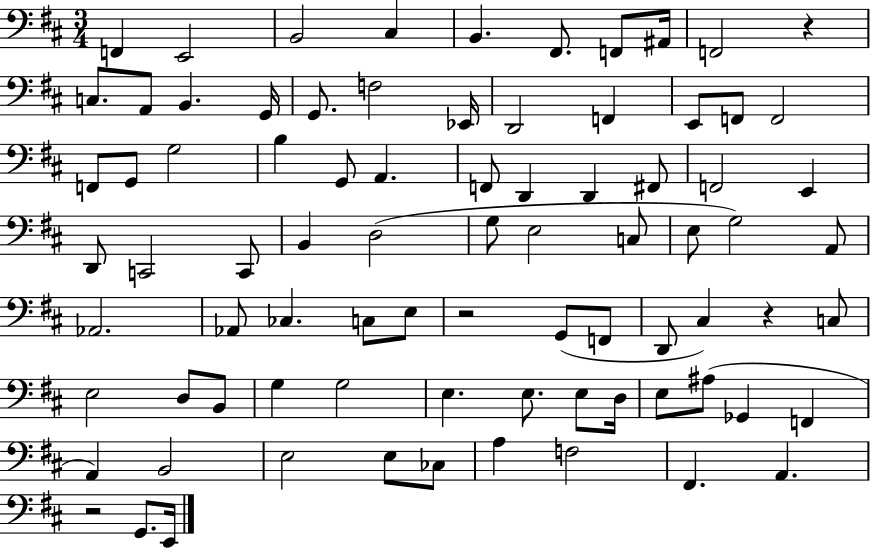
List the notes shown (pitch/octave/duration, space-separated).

F2/q E2/h B2/h C#3/q B2/q. F#2/e. F2/e A#2/s F2/h R/q C3/e. A2/e B2/q. G2/s G2/e. F3/h Eb2/s D2/h F2/q E2/e F2/e F2/h F2/e G2/e G3/h B3/q G2/e A2/q. F2/e D2/q D2/q F#2/e F2/h E2/q D2/e C2/h C2/e B2/q D3/h G3/e E3/h C3/e E3/e G3/h A2/e Ab2/h. Ab2/e Cb3/q. C3/e E3/e R/h G2/e F2/e D2/e C#3/q R/q C3/e E3/h D3/e B2/e G3/q G3/h E3/q. E3/e. E3/e D3/s E3/e A#3/e Gb2/q F2/q A2/q B2/h E3/h E3/e Cb3/e A3/q F3/h F#2/q. A2/q. R/h G2/e. E2/s